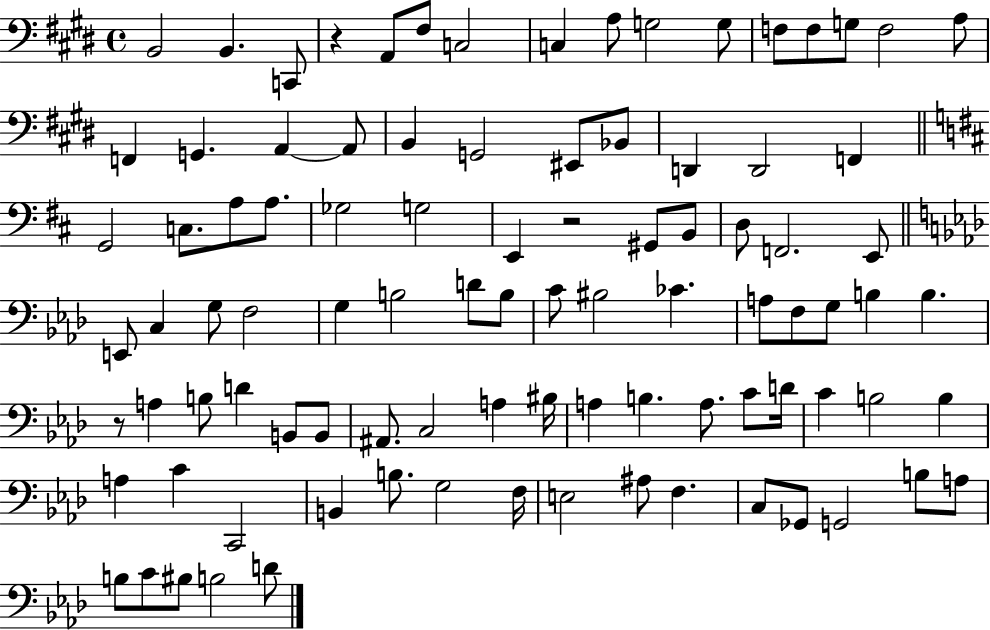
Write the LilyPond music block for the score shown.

{
  \clef bass
  \time 4/4
  \defaultTimeSignature
  \key e \major
  b,2 b,4. c,8 | r4 a,8 fis8 c2 | c4 a8 g2 g8 | f8 f8 g8 f2 a8 | \break f,4 g,4. a,4~ a,8 | b,4 g,2 eis,8 bes,8 | d,4 d,2 f,4 | \bar "||" \break \key b \minor g,2 c8. a8 a8. | ges2 g2 | e,4 r2 gis,8 b,8 | d8 f,2. e,8 | \break \bar "||" \break \key aes \major e,8 c4 g8 f2 | g4 b2 d'8 b8 | c'8 bis2 ces'4. | a8 f8 g8 b4 b4. | \break r8 a4 b8 d'4 b,8 b,8 | ais,8. c2 a4 bis16 | a4 b4. a8. c'8 d'16 | c'4 b2 b4 | \break a4 c'4 c,2 | b,4 b8. g2 f16 | e2 ais8 f4. | c8 ges,8 g,2 b8 a8 | \break b8 c'8 bis8 b2 d'8 | \bar "|."
}